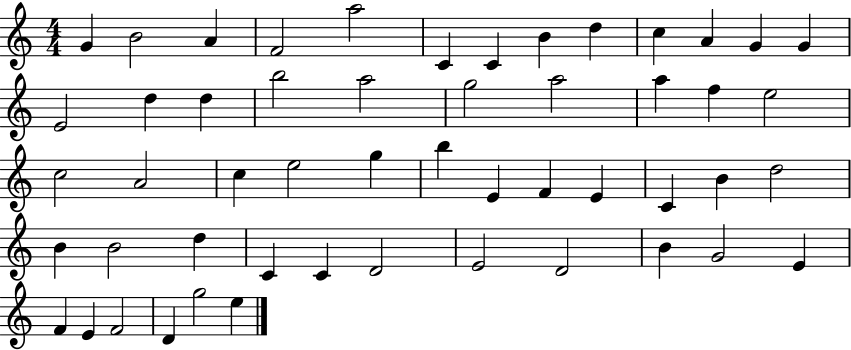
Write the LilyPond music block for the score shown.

{
  \clef treble
  \numericTimeSignature
  \time 4/4
  \key c \major
  g'4 b'2 a'4 | f'2 a''2 | c'4 c'4 b'4 d''4 | c''4 a'4 g'4 g'4 | \break e'2 d''4 d''4 | b''2 a''2 | g''2 a''2 | a''4 f''4 e''2 | \break c''2 a'2 | c''4 e''2 g''4 | b''4 e'4 f'4 e'4 | c'4 b'4 d''2 | \break b'4 b'2 d''4 | c'4 c'4 d'2 | e'2 d'2 | b'4 g'2 e'4 | \break f'4 e'4 f'2 | d'4 g''2 e''4 | \bar "|."
}